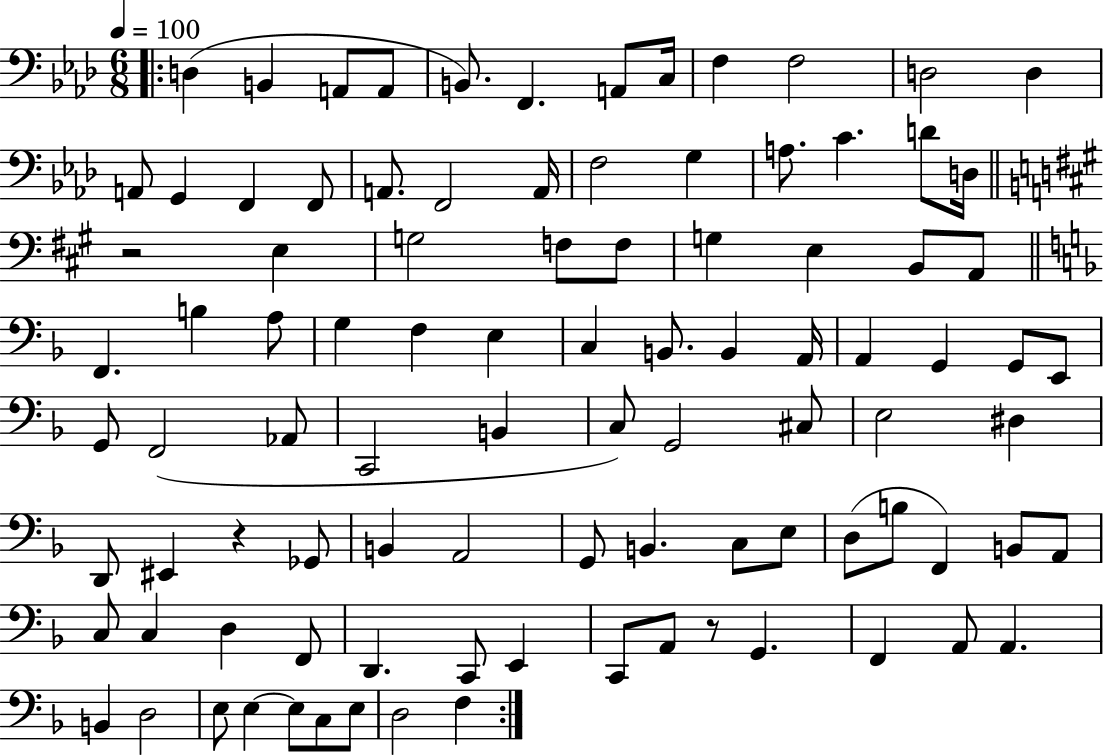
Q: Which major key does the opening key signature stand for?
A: Ab major